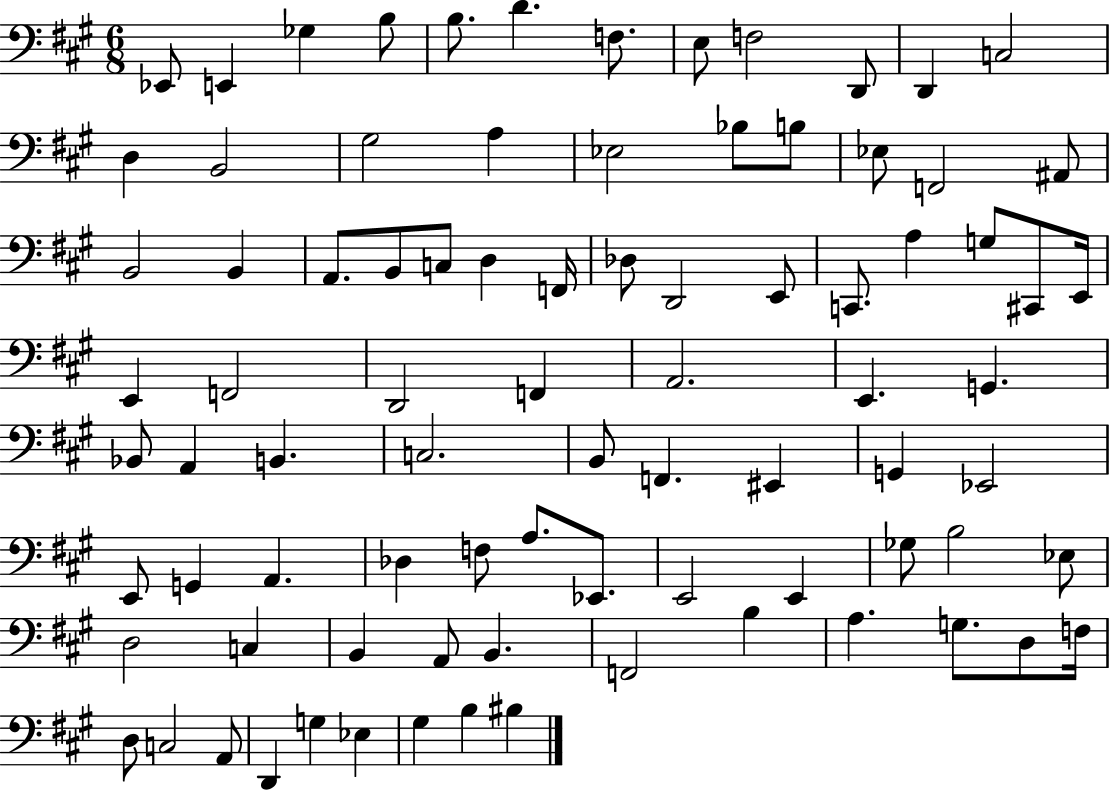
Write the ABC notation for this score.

X:1
T:
M:6/8
L:1/8
K:A clef=bass
_E,, =E,,2 _G,2 B, | B,3/2 D3 =F,3/2 | E, =F,4 D,, | D,,2 =C,4 |
D,2 B,,4 | G,4 A,2 | _E,4 _B, =B, | _E, =F,,4 ^A,, |
B,,4 B,,2 | A,,3/2 B,, =C, D,2 =F,,/2 | _D, =D,,4 E,, | =C,,3/2 A,2 =G, ^C,, E,,/2 |
E,,2 =F,,4 | D,,4 =F,,2 | A,,6 | E,,3 =G,,3 |
_B,, A,,2 =B,,3 | =C,6 | B,, =F,,3 ^E,,2 | =G,,2 _E,,4 |
E,, =G,,2 A,,3 | _D,2 =F, A,3/2 _E,,3/2 | E,,4 E,,2 | _G, B,4 _E, |
D,4 =C,2 | B,,2 A,, B,,3 | =F,,4 B,2 | A,3 =G,3/2 D, =F,/2 |
D, =C,4 A,, | D,,2 =G,2 _E,2 | G,2 B,2 ^B,2 |]